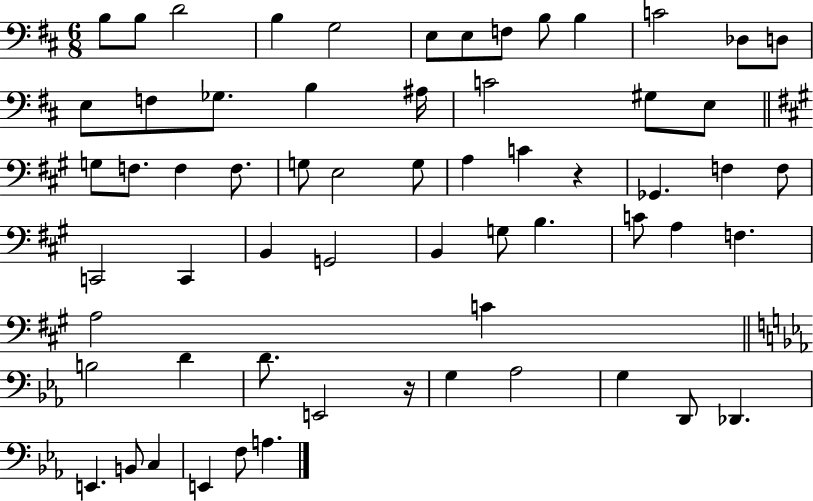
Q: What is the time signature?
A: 6/8